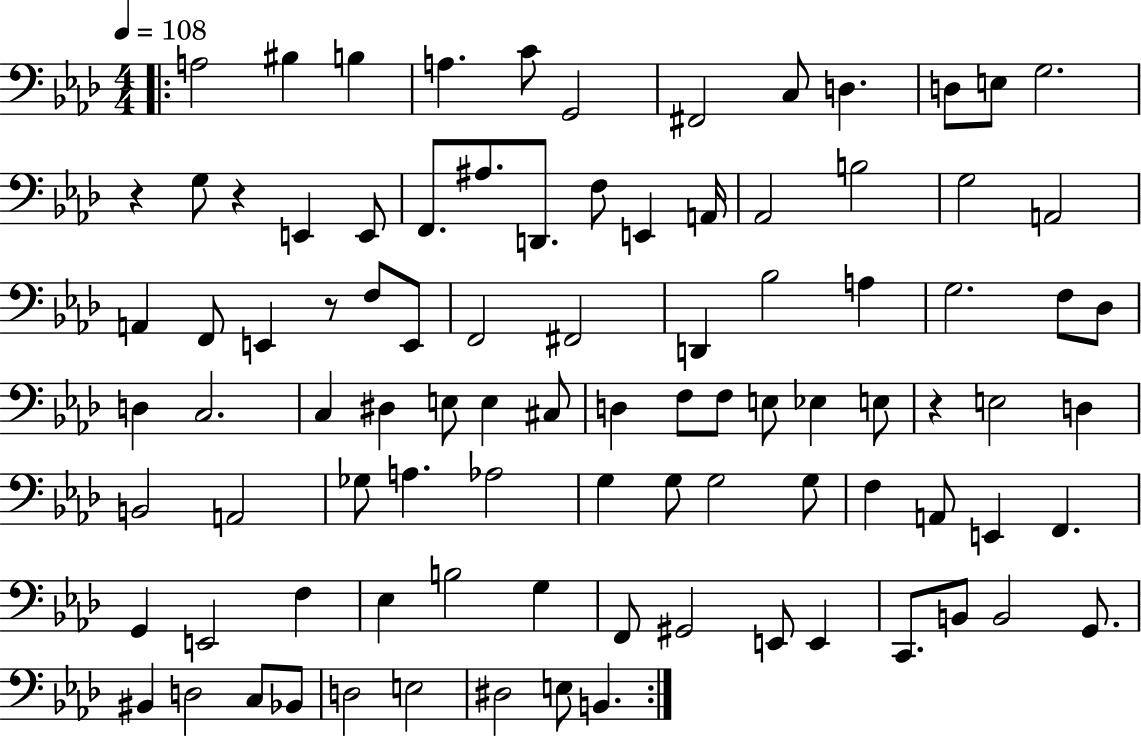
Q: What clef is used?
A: bass